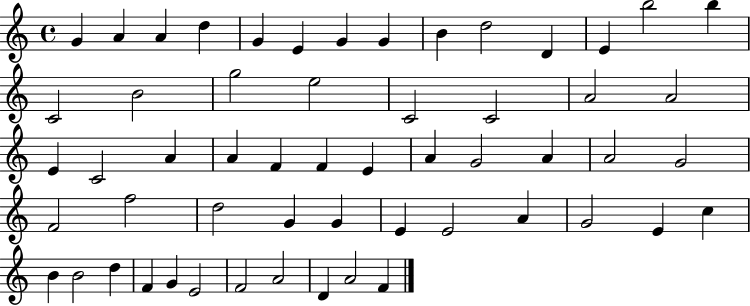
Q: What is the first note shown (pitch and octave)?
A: G4